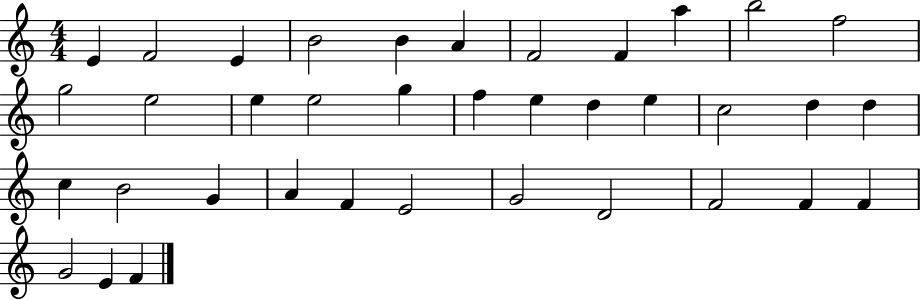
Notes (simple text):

E4/q F4/h E4/q B4/h B4/q A4/q F4/h F4/q A5/q B5/h F5/h G5/h E5/h E5/q E5/h G5/q F5/q E5/q D5/q E5/q C5/h D5/q D5/q C5/q B4/h G4/q A4/q F4/q E4/h G4/h D4/h F4/h F4/q F4/q G4/h E4/q F4/q